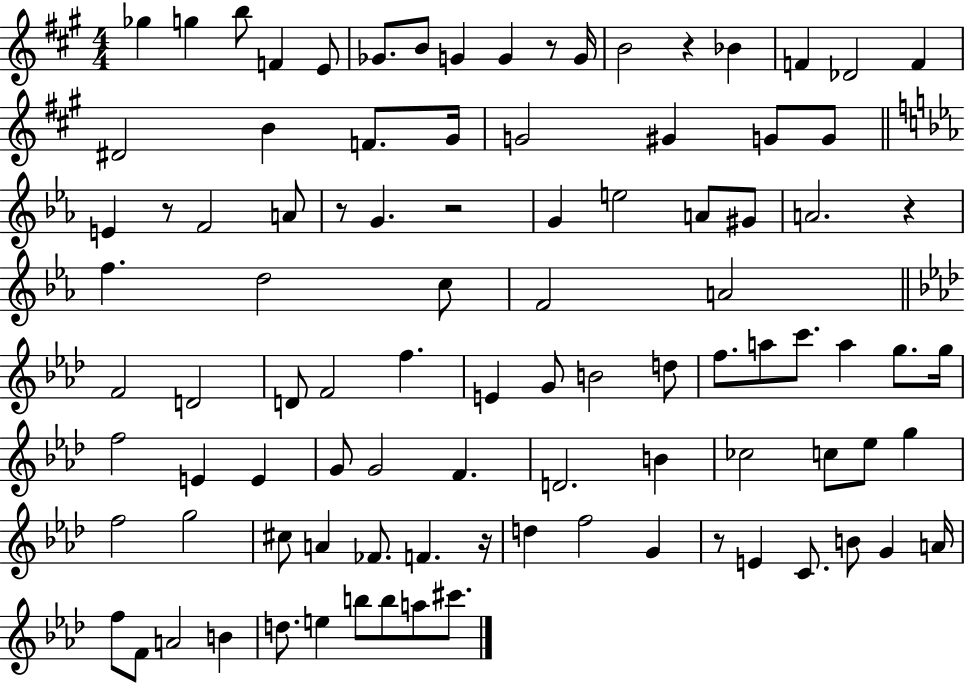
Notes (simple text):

Gb5/q G5/q B5/e F4/q E4/e Gb4/e. B4/e G4/q G4/q R/e G4/s B4/h R/q Bb4/q F4/q Db4/h F4/q D#4/h B4/q F4/e. G#4/s G4/h G#4/q G4/e G4/e E4/q R/e F4/h A4/e R/e G4/q. R/h G4/q E5/h A4/e G#4/e A4/h. R/q F5/q. D5/h C5/e F4/h A4/h F4/h D4/h D4/e F4/h F5/q. E4/q G4/e B4/h D5/e F5/e. A5/e C6/e. A5/q G5/e. G5/s F5/h E4/q E4/q G4/e G4/h F4/q. D4/h. B4/q Cb5/h C5/e Eb5/e G5/q F5/h G5/h C#5/e A4/q Fb4/e. F4/q. R/s D5/q F5/h G4/q R/e E4/q C4/e. B4/e G4/q A4/s F5/e F4/e A4/h B4/q D5/e. E5/q B5/e B5/e A5/e C#6/e.